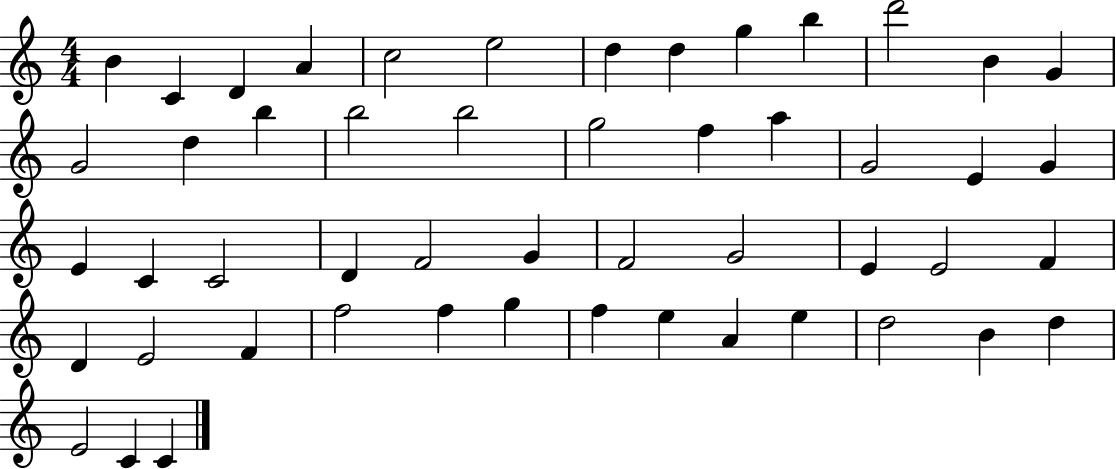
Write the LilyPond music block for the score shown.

{
  \clef treble
  \numericTimeSignature
  \time 4/4
  \key c \major
  b'4 c'4 d'4 a'4 | c''2 e''2 | d''4 d''4 g''4 b''4 | d'''2 b'4 g'4 | \break g'2 d''4 b''4 | b''2 b''2 | g''2 f''4 a''4 | g'2 e'4 g'4 | \break e'4 c'4 c'2 | d'4 f'2 g'4 | f'2 g'2 | e'4 e'2 f'4 | \break d'4 e'2 f'4 | f''2 f''4 g''4 | f''4 e''4 a'4 e''4 | d''2 b'4 d''4 | \break e'2 c'4 c'4 | \bar "|."
}